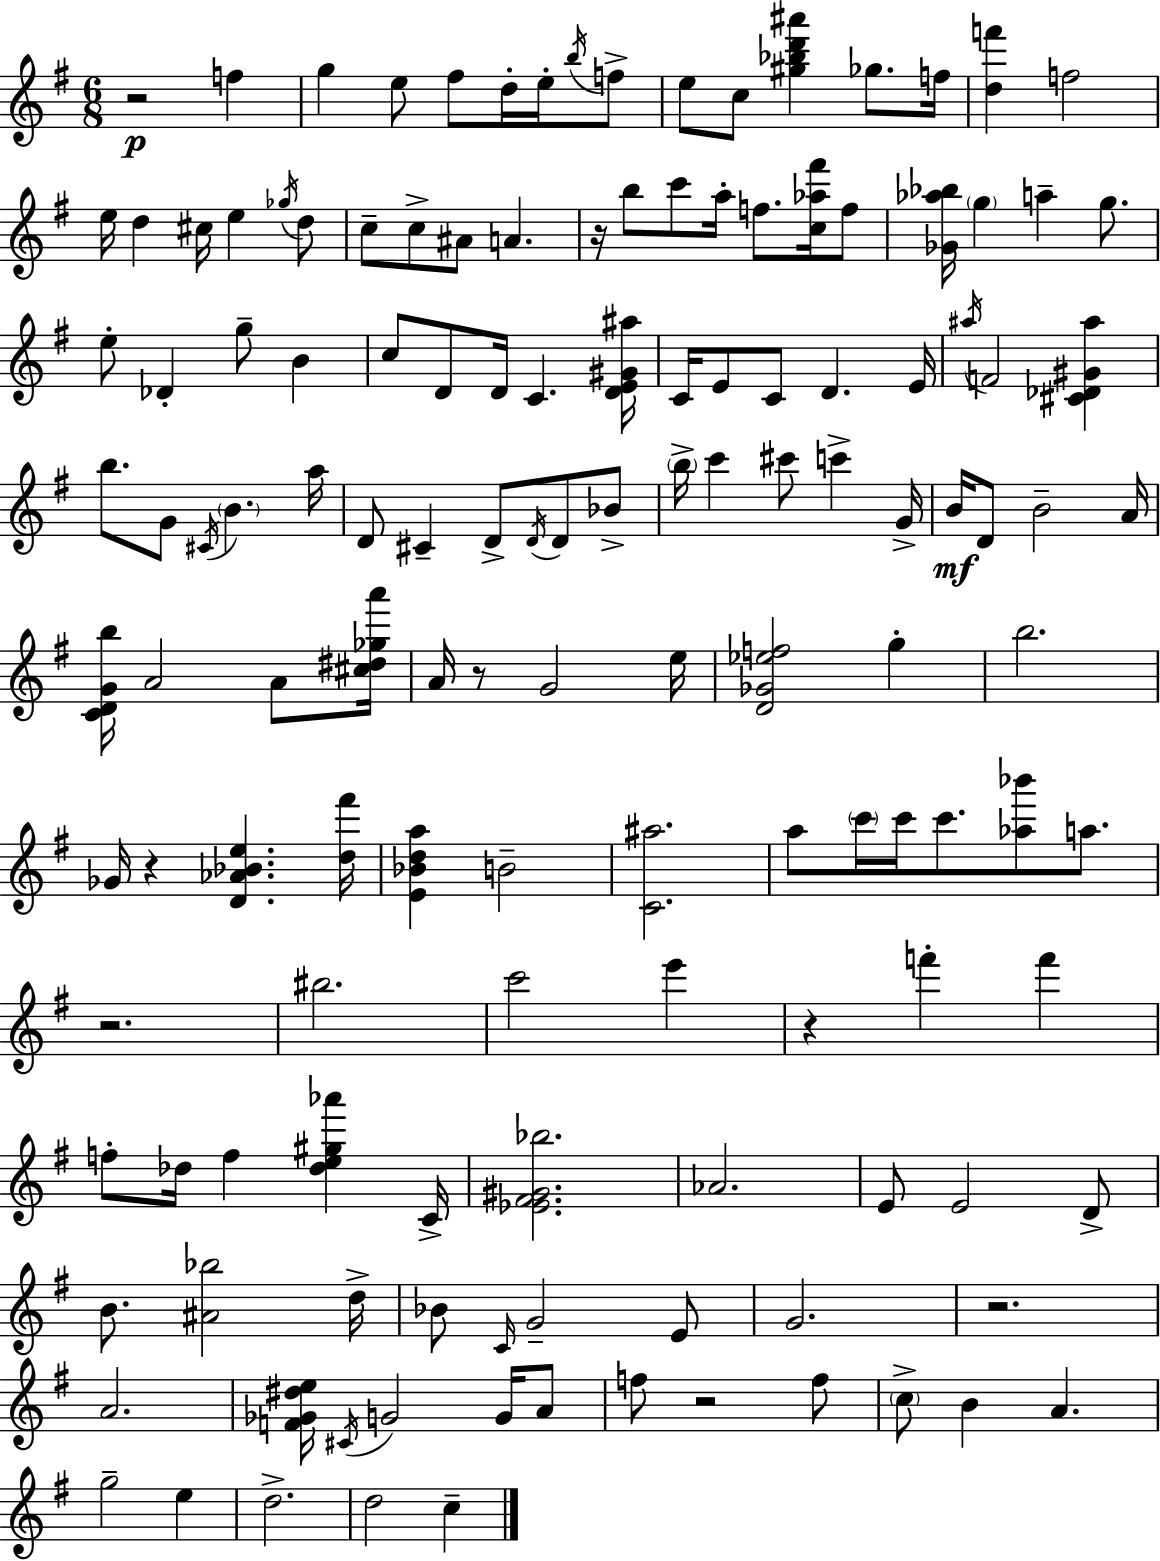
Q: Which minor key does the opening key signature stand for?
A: E minor